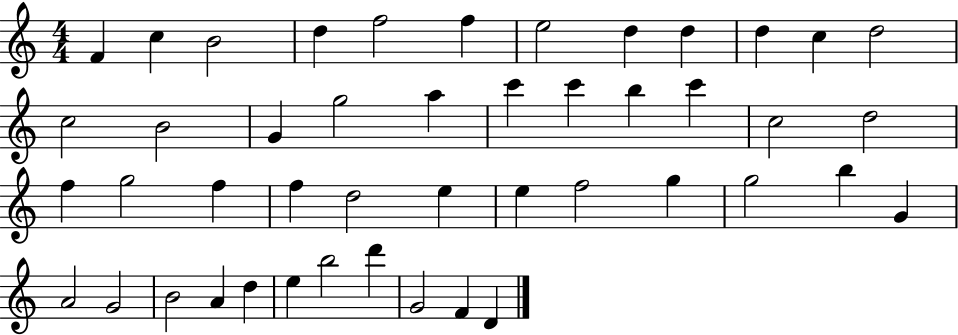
F4/q C5/q B4/h D5/q F5/h F5/q E5/h D5/q D5/q D5/q C5/q D5/h C5/h B4/h G4/q G5/h A5/q C6/q C6/q B5/q C6/q C5/h D5/h F5/q G5/h F5/q F5/q D5/h E5/q E5/q F5/h G5/q G5/h B5/q G4/q A4/h G4/h B4/h A4/q D5/q E5/q B5/h D6/q G4/h F4/q D4/q